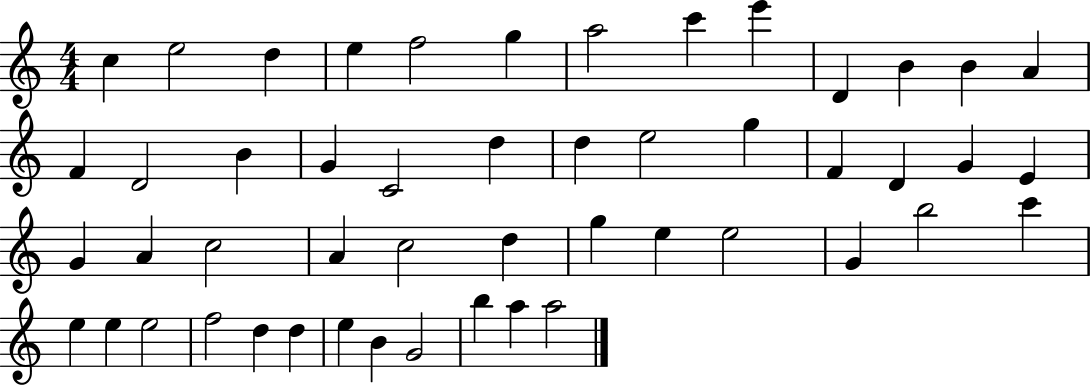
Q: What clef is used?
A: treble